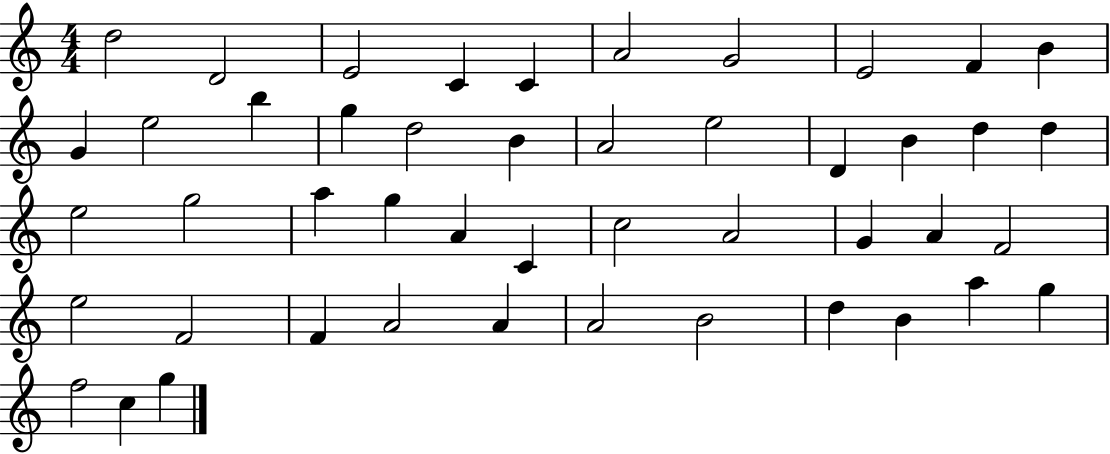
{
  \clef treble
  \numericTimeSignature
  \time 4/4
  \key c \major
  d''2 d'2 | e'2 c'4 c'4 | a'2 g'2 | e'2 f'4 b'4 | \break g'4 e''2 b''4 | g''4 d''2 b'4 | a'2 e''2 | d'4 b'4 d''4 d''4 | \break e''2 g''2 | a''4 g''4 a'4 c'4 | c''2 a'2 | g'4 a'4 f'2 | \break e''2 f'2 | f'4 a'2 a'4 | a'2 b'2 | d''4 b'4 a''4 g''4 | \break f''2 c''4 g''4 | \bar "|."
}